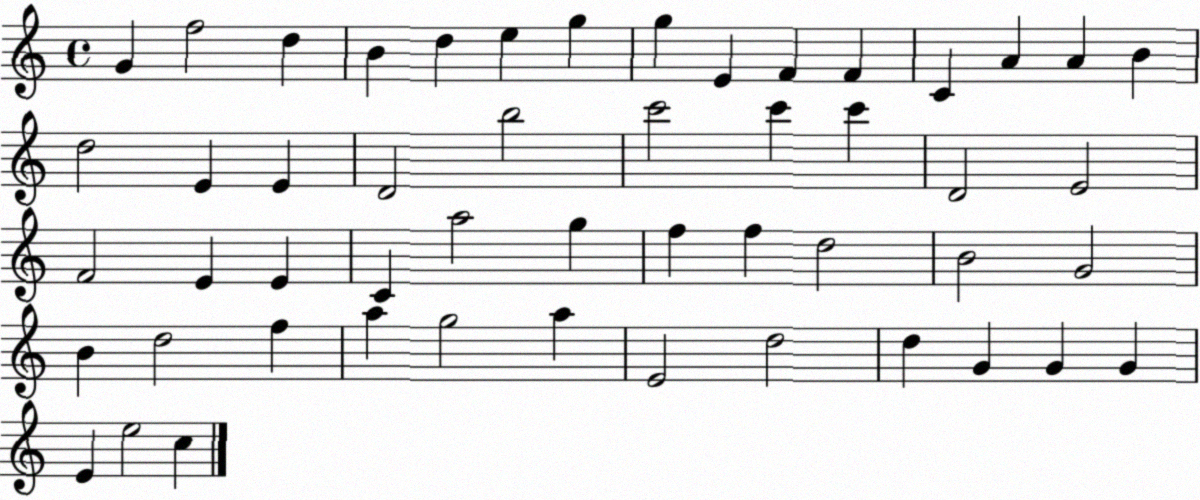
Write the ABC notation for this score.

X:1
T:
M:C
L:1/8
K:C
G2 f4 d2 | B2 d2 e2 g2 | g2 E2 F2 F2 | C2 A2 A2 B2 |
d4 E2 E2 | D4 b4 | c'4 c'2 c'2 | D4 E4 |
F4 E2 E2 | C2 a4 g2 | f2 f2 d4 | B4 G4 |
B2 d4 f2 | a2 g4 a2 | E4 d4 | d2 G2 G2 G2 |
E2 e4 c2 |]